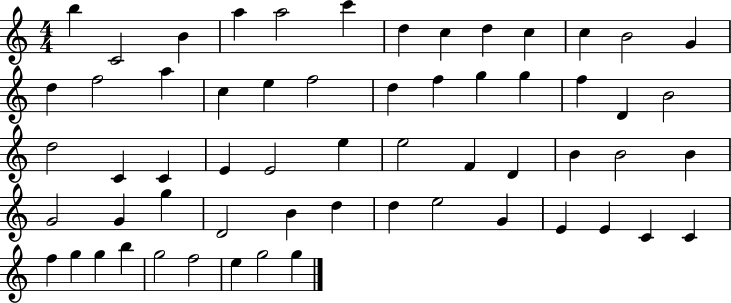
X:1
T:
M:4/4
L:1/8
K:C
b2 C4 B2 | a2 a4 c'2 | d2 c2 d2 c2 | c2 B4 G2 |
d2 f4 a2 | c2 e2 f4 | d2 f2 g2 g2 | f2 D2 B4 |
d4 C2 C2 | E2 E4 e2 | e4 F2 D2 | B2 B4 B2 |
G4 G2 g2 | D4 B2 d2 | d2 e4 G2 | E2 E2 C2 C2 |
f2 g2 g2 b2 | g4 f4 | e2 g4 g2 |]